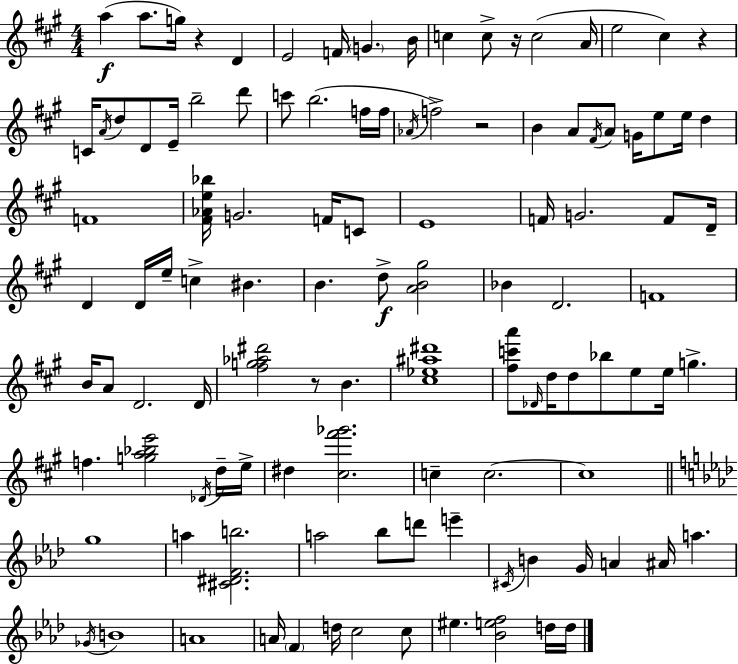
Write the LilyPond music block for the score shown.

{
  \clef treble
  \numericTimeSignature
  \time 4/4
  \key a \major
  a''4(\f a''8. g''16) r4 d'4 | e'2 f'16 \parenthesize g'4. b'16 | c''4 c''8-> r16 c''2( a'16 | e''2 cis''4) r4 | \break c'16 \acciaccatura { a'16 } d''8 d'8 e'16-- b''2-- d'''8 | c'''8 b''2.( f''16 f''16 | \acciaccatura { aes'16 }) f''2-> r2 | b'4 a'8 \acciaccatura { fis'16 } a'8 g'16 e''8 e''16 d''4 | \break f'1 | <fis' aes' e'' bes''>16 g'2. f'16 c'8 | e'1 | f'16 g'2. f'8 d'16-- | \break d'4 d'16 e''16-- c''4-> bis'4. | b'4. d''8->\f <a' b' gis''>2 | bes'4 d'2. | f'1 | \break b'16 a'8 d'2. d'16 | <fis'' g'' aes'' dis'''>2 r8 b'4. | <cis'' ees'' ais'' dis'''>1 | <fis'' c''' a'''>8 \grace { des'16 } d''16 d''8 bes''8 e''8 e''16 g''4.-> | \break f''4. <g'' a'' bes'' e'''>2 \acciaccatura { des'16 } d''16-- e''16-> | dis''4 <cis'' fis''' ges'''>2. | c''4-- c''2.~ | c''1 | \break \bar "||" \break \key aes \major g''1 | a''4 <cis' dis' f' b''>2. | a''2 bes''8 d'''8 e'''4-- | \acciaccatura { cis'16 } b'4 g'16 a'4 ais'16 a''4. | \break \acciaccatura { ges'16 } b'1 | a'1 | a'16 \parenthesize f'4 d''16 c''2 c''8 | eis''4. <bes' e'' f''>2 d''16 d''16 | \break \bar "|."
}